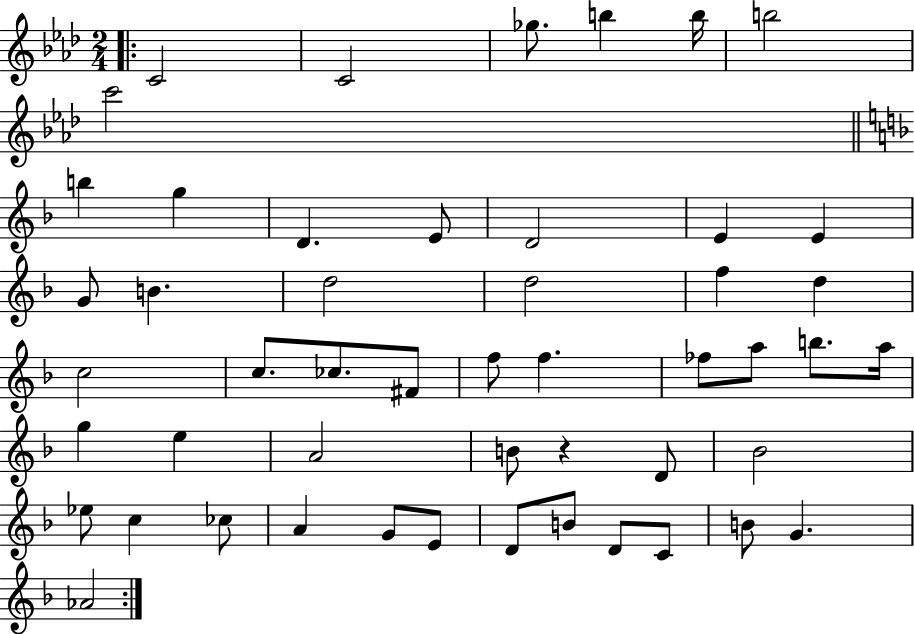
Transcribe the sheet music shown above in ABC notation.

X:1
T:
M:2/4
L:1/8
K:Ab
|: C4 | C4 | _g3/2 =b2 =b/2 | =b4 |
c'4 ||
K:F
=b2 g2 | D3 E | D4 | E2 E2 |
G =B3 | d4 | d4 | f2 d2 |
c4 | c3/2 _c3/2 ^F | f f3 | _f a =b3/2 a/2 |
g2 e2 | A4 | =B z2 D | B4 |
_e c2 _c | A2 G E | D =B D C | =B G3 |
_A4 :|